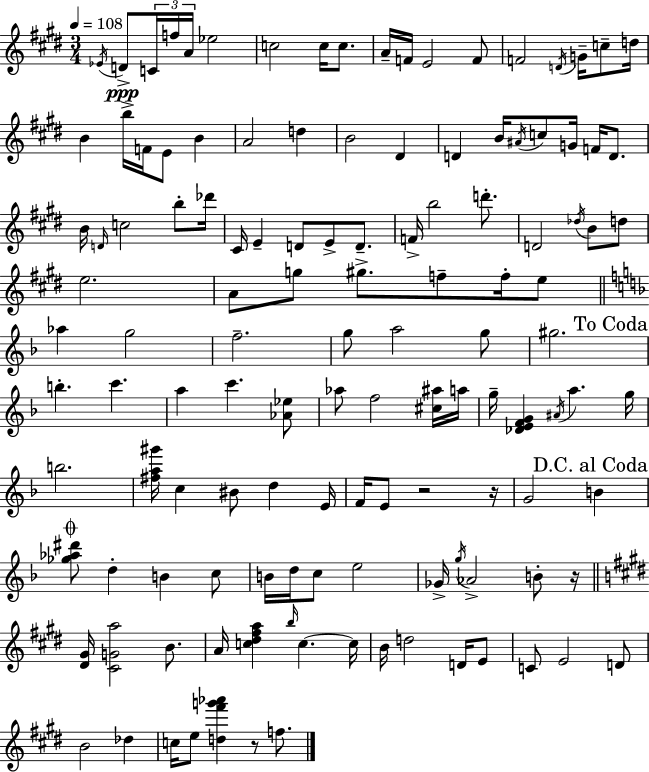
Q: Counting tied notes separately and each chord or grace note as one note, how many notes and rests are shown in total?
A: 126